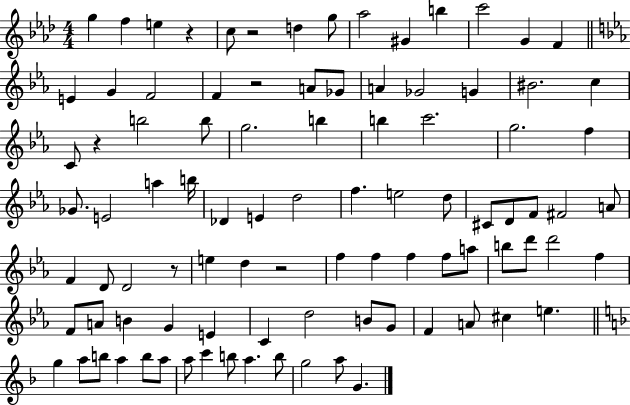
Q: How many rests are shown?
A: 6